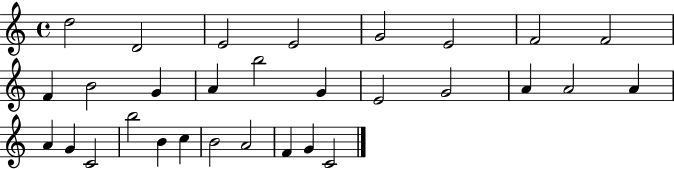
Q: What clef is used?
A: treble